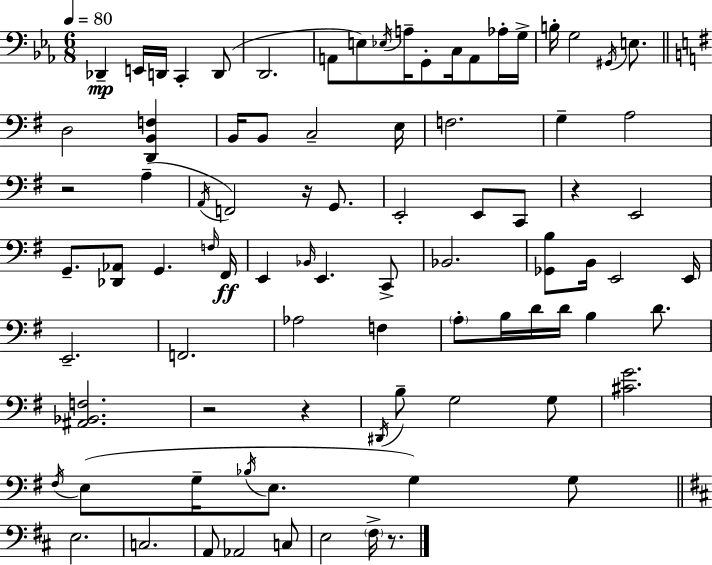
X:1
T:
M:6/8
L:1/8
Q:1/4=80
K:Eb clef=bass
!mp!!tenuto!_D,,2 =E,,/2 =D,,/2 .C,,2 (=D,, | D,,6 | =A,, =E,) {/_E,/2} !tenuto!=A,/2 .G,, C,/2 =A,, ._A,/2 !accent!G,/2 | .=B,/2 G,4 {/^G,,/2} =E,3/2 ||
K:Em clef=bass
D,4 [D,,B,,=F,]2 | B,,/2 B,, !tenuto!C,4 E,/2 | =F,6 | !tenuto!G,2 A,4 |
z4 (!tenuto!A,2 | {/A,,/2} =F,,4) z/2 G,,3/2 | .E,,4 E,, C,, | z2 E,,4 |
!tenuto!G,,3/2 [_D,,_A,,] G,,3 {=F,/2} !ff!^F,,/2 | E,,2 {_B,,/2} E,,3 !accent!C,, | _B,,6 | [_G,,B,] B,,/2 E,,4 E,,/2 |
!tenuto!E,,6 | =F,,6 | _A,4 =F,2 | .A, B,/2 D/2 D/2 B,2 D3/2 |
[^A,,_B,,=F,]6 | z4 z2 | {/^D,,/2} !tenuto!B, G,4 G, | [^CG]6 |
{/F,/2} (E, !tenuto!G,/2 {/_B,/2} E,3/2 G,2) G, ||
K:Bm clef=bass
E,6 | =C,6 | A,, _A,,4 =C, | E,4 !accent!F,/2 z3/2 |]